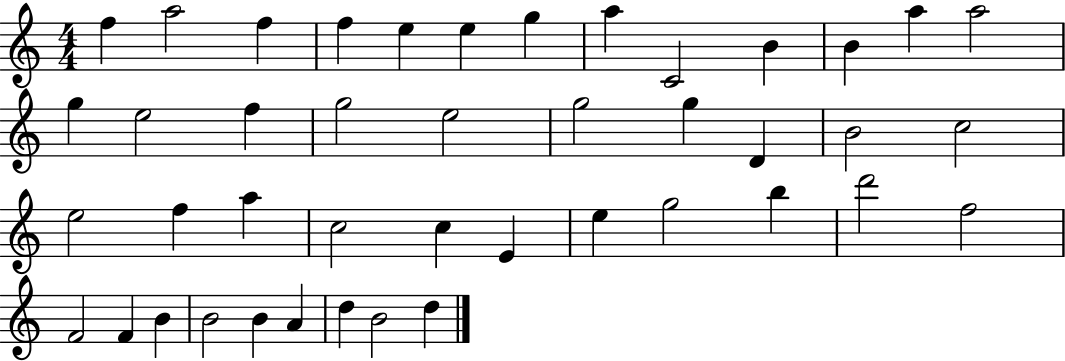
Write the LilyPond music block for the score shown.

{
  \clef treble
  \numericTimeSignature
  \time 4/4
  \key c \major
  f''4 a''2 f''4 | f''4 e''4 e''4 g''4 | a''4 c'2 b'4 | b'4 a''4 a''2 | \break g''4 e''2 f''4 | g''2 e''2 | g''2 g''4 d'4 | b'2 c''2 | \break e''2 f''4 a''4 | c''2 c''4 e'4 | e''4 g''2 b''4 | d'''2 f''2 | \break f'2 f'4 b'4 | b'2 b'4 a'4 | d''4 b'2 d''4 | \bar "|."
}